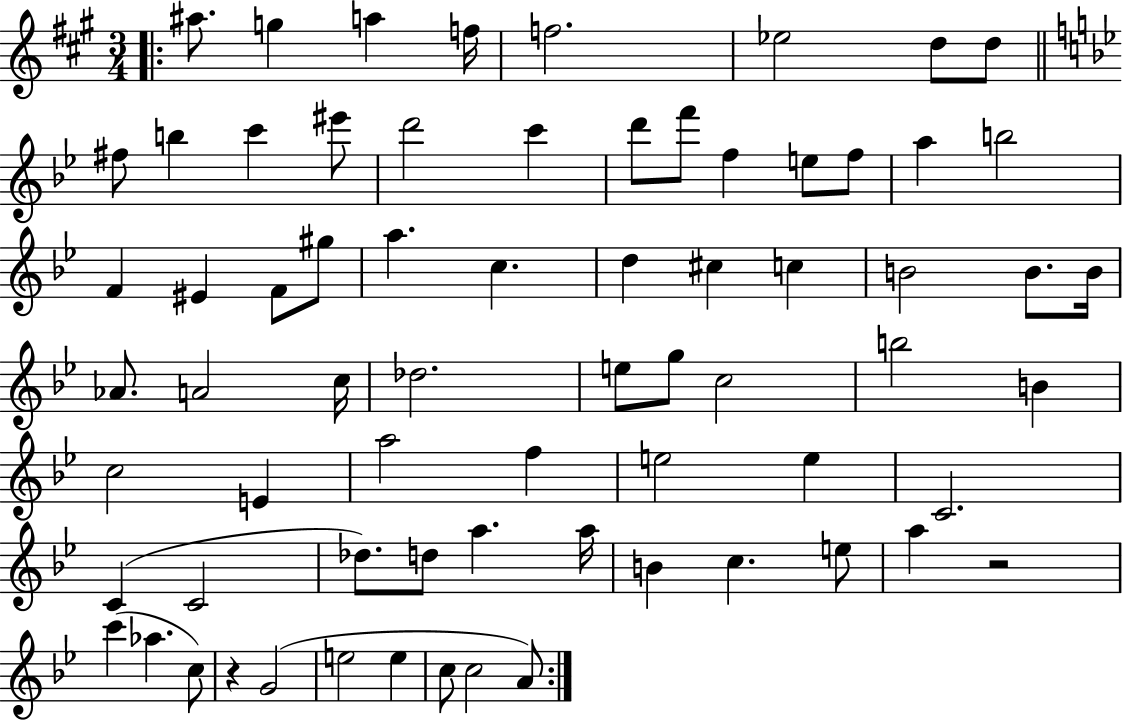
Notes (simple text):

A#5/e. G5/q A5/q F5/s F5/h. Eb5/h D5/e D5/e F#5/e B5/q C6/q E#6/e D6/h C6/q D6/e F6/e F5/q E5/e F5/e A5/q B5/h F4/q E#4/q F4/e G#5/e A5/q. C5/q. D5/q C#5/q C5/q B4/h B4/e. B4/s Ab4/e. A4/h C5/s Db5/h. E5/e G5/e C5/h B5/h B4/q C5/h E4/q A5/h F5/q E5/h E5/q C4/h. C4/q C4/h Db5/e. D5/e A5/q. A5/s B4/q C5/q. E5/e A5/q R/h C6/q Ab5/q. C5/e R/q G4/h E5/h E5/q C5/e C5/h A4/e